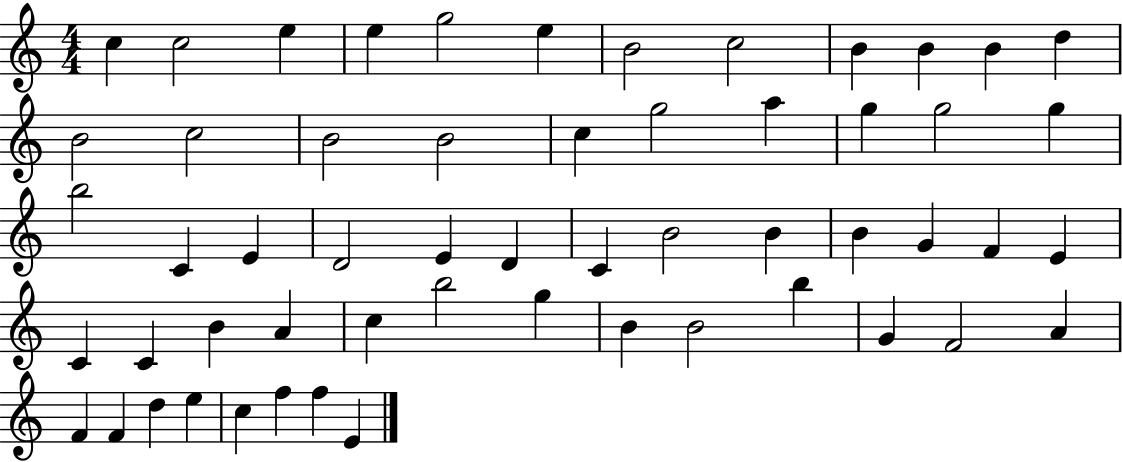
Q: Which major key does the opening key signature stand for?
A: C major